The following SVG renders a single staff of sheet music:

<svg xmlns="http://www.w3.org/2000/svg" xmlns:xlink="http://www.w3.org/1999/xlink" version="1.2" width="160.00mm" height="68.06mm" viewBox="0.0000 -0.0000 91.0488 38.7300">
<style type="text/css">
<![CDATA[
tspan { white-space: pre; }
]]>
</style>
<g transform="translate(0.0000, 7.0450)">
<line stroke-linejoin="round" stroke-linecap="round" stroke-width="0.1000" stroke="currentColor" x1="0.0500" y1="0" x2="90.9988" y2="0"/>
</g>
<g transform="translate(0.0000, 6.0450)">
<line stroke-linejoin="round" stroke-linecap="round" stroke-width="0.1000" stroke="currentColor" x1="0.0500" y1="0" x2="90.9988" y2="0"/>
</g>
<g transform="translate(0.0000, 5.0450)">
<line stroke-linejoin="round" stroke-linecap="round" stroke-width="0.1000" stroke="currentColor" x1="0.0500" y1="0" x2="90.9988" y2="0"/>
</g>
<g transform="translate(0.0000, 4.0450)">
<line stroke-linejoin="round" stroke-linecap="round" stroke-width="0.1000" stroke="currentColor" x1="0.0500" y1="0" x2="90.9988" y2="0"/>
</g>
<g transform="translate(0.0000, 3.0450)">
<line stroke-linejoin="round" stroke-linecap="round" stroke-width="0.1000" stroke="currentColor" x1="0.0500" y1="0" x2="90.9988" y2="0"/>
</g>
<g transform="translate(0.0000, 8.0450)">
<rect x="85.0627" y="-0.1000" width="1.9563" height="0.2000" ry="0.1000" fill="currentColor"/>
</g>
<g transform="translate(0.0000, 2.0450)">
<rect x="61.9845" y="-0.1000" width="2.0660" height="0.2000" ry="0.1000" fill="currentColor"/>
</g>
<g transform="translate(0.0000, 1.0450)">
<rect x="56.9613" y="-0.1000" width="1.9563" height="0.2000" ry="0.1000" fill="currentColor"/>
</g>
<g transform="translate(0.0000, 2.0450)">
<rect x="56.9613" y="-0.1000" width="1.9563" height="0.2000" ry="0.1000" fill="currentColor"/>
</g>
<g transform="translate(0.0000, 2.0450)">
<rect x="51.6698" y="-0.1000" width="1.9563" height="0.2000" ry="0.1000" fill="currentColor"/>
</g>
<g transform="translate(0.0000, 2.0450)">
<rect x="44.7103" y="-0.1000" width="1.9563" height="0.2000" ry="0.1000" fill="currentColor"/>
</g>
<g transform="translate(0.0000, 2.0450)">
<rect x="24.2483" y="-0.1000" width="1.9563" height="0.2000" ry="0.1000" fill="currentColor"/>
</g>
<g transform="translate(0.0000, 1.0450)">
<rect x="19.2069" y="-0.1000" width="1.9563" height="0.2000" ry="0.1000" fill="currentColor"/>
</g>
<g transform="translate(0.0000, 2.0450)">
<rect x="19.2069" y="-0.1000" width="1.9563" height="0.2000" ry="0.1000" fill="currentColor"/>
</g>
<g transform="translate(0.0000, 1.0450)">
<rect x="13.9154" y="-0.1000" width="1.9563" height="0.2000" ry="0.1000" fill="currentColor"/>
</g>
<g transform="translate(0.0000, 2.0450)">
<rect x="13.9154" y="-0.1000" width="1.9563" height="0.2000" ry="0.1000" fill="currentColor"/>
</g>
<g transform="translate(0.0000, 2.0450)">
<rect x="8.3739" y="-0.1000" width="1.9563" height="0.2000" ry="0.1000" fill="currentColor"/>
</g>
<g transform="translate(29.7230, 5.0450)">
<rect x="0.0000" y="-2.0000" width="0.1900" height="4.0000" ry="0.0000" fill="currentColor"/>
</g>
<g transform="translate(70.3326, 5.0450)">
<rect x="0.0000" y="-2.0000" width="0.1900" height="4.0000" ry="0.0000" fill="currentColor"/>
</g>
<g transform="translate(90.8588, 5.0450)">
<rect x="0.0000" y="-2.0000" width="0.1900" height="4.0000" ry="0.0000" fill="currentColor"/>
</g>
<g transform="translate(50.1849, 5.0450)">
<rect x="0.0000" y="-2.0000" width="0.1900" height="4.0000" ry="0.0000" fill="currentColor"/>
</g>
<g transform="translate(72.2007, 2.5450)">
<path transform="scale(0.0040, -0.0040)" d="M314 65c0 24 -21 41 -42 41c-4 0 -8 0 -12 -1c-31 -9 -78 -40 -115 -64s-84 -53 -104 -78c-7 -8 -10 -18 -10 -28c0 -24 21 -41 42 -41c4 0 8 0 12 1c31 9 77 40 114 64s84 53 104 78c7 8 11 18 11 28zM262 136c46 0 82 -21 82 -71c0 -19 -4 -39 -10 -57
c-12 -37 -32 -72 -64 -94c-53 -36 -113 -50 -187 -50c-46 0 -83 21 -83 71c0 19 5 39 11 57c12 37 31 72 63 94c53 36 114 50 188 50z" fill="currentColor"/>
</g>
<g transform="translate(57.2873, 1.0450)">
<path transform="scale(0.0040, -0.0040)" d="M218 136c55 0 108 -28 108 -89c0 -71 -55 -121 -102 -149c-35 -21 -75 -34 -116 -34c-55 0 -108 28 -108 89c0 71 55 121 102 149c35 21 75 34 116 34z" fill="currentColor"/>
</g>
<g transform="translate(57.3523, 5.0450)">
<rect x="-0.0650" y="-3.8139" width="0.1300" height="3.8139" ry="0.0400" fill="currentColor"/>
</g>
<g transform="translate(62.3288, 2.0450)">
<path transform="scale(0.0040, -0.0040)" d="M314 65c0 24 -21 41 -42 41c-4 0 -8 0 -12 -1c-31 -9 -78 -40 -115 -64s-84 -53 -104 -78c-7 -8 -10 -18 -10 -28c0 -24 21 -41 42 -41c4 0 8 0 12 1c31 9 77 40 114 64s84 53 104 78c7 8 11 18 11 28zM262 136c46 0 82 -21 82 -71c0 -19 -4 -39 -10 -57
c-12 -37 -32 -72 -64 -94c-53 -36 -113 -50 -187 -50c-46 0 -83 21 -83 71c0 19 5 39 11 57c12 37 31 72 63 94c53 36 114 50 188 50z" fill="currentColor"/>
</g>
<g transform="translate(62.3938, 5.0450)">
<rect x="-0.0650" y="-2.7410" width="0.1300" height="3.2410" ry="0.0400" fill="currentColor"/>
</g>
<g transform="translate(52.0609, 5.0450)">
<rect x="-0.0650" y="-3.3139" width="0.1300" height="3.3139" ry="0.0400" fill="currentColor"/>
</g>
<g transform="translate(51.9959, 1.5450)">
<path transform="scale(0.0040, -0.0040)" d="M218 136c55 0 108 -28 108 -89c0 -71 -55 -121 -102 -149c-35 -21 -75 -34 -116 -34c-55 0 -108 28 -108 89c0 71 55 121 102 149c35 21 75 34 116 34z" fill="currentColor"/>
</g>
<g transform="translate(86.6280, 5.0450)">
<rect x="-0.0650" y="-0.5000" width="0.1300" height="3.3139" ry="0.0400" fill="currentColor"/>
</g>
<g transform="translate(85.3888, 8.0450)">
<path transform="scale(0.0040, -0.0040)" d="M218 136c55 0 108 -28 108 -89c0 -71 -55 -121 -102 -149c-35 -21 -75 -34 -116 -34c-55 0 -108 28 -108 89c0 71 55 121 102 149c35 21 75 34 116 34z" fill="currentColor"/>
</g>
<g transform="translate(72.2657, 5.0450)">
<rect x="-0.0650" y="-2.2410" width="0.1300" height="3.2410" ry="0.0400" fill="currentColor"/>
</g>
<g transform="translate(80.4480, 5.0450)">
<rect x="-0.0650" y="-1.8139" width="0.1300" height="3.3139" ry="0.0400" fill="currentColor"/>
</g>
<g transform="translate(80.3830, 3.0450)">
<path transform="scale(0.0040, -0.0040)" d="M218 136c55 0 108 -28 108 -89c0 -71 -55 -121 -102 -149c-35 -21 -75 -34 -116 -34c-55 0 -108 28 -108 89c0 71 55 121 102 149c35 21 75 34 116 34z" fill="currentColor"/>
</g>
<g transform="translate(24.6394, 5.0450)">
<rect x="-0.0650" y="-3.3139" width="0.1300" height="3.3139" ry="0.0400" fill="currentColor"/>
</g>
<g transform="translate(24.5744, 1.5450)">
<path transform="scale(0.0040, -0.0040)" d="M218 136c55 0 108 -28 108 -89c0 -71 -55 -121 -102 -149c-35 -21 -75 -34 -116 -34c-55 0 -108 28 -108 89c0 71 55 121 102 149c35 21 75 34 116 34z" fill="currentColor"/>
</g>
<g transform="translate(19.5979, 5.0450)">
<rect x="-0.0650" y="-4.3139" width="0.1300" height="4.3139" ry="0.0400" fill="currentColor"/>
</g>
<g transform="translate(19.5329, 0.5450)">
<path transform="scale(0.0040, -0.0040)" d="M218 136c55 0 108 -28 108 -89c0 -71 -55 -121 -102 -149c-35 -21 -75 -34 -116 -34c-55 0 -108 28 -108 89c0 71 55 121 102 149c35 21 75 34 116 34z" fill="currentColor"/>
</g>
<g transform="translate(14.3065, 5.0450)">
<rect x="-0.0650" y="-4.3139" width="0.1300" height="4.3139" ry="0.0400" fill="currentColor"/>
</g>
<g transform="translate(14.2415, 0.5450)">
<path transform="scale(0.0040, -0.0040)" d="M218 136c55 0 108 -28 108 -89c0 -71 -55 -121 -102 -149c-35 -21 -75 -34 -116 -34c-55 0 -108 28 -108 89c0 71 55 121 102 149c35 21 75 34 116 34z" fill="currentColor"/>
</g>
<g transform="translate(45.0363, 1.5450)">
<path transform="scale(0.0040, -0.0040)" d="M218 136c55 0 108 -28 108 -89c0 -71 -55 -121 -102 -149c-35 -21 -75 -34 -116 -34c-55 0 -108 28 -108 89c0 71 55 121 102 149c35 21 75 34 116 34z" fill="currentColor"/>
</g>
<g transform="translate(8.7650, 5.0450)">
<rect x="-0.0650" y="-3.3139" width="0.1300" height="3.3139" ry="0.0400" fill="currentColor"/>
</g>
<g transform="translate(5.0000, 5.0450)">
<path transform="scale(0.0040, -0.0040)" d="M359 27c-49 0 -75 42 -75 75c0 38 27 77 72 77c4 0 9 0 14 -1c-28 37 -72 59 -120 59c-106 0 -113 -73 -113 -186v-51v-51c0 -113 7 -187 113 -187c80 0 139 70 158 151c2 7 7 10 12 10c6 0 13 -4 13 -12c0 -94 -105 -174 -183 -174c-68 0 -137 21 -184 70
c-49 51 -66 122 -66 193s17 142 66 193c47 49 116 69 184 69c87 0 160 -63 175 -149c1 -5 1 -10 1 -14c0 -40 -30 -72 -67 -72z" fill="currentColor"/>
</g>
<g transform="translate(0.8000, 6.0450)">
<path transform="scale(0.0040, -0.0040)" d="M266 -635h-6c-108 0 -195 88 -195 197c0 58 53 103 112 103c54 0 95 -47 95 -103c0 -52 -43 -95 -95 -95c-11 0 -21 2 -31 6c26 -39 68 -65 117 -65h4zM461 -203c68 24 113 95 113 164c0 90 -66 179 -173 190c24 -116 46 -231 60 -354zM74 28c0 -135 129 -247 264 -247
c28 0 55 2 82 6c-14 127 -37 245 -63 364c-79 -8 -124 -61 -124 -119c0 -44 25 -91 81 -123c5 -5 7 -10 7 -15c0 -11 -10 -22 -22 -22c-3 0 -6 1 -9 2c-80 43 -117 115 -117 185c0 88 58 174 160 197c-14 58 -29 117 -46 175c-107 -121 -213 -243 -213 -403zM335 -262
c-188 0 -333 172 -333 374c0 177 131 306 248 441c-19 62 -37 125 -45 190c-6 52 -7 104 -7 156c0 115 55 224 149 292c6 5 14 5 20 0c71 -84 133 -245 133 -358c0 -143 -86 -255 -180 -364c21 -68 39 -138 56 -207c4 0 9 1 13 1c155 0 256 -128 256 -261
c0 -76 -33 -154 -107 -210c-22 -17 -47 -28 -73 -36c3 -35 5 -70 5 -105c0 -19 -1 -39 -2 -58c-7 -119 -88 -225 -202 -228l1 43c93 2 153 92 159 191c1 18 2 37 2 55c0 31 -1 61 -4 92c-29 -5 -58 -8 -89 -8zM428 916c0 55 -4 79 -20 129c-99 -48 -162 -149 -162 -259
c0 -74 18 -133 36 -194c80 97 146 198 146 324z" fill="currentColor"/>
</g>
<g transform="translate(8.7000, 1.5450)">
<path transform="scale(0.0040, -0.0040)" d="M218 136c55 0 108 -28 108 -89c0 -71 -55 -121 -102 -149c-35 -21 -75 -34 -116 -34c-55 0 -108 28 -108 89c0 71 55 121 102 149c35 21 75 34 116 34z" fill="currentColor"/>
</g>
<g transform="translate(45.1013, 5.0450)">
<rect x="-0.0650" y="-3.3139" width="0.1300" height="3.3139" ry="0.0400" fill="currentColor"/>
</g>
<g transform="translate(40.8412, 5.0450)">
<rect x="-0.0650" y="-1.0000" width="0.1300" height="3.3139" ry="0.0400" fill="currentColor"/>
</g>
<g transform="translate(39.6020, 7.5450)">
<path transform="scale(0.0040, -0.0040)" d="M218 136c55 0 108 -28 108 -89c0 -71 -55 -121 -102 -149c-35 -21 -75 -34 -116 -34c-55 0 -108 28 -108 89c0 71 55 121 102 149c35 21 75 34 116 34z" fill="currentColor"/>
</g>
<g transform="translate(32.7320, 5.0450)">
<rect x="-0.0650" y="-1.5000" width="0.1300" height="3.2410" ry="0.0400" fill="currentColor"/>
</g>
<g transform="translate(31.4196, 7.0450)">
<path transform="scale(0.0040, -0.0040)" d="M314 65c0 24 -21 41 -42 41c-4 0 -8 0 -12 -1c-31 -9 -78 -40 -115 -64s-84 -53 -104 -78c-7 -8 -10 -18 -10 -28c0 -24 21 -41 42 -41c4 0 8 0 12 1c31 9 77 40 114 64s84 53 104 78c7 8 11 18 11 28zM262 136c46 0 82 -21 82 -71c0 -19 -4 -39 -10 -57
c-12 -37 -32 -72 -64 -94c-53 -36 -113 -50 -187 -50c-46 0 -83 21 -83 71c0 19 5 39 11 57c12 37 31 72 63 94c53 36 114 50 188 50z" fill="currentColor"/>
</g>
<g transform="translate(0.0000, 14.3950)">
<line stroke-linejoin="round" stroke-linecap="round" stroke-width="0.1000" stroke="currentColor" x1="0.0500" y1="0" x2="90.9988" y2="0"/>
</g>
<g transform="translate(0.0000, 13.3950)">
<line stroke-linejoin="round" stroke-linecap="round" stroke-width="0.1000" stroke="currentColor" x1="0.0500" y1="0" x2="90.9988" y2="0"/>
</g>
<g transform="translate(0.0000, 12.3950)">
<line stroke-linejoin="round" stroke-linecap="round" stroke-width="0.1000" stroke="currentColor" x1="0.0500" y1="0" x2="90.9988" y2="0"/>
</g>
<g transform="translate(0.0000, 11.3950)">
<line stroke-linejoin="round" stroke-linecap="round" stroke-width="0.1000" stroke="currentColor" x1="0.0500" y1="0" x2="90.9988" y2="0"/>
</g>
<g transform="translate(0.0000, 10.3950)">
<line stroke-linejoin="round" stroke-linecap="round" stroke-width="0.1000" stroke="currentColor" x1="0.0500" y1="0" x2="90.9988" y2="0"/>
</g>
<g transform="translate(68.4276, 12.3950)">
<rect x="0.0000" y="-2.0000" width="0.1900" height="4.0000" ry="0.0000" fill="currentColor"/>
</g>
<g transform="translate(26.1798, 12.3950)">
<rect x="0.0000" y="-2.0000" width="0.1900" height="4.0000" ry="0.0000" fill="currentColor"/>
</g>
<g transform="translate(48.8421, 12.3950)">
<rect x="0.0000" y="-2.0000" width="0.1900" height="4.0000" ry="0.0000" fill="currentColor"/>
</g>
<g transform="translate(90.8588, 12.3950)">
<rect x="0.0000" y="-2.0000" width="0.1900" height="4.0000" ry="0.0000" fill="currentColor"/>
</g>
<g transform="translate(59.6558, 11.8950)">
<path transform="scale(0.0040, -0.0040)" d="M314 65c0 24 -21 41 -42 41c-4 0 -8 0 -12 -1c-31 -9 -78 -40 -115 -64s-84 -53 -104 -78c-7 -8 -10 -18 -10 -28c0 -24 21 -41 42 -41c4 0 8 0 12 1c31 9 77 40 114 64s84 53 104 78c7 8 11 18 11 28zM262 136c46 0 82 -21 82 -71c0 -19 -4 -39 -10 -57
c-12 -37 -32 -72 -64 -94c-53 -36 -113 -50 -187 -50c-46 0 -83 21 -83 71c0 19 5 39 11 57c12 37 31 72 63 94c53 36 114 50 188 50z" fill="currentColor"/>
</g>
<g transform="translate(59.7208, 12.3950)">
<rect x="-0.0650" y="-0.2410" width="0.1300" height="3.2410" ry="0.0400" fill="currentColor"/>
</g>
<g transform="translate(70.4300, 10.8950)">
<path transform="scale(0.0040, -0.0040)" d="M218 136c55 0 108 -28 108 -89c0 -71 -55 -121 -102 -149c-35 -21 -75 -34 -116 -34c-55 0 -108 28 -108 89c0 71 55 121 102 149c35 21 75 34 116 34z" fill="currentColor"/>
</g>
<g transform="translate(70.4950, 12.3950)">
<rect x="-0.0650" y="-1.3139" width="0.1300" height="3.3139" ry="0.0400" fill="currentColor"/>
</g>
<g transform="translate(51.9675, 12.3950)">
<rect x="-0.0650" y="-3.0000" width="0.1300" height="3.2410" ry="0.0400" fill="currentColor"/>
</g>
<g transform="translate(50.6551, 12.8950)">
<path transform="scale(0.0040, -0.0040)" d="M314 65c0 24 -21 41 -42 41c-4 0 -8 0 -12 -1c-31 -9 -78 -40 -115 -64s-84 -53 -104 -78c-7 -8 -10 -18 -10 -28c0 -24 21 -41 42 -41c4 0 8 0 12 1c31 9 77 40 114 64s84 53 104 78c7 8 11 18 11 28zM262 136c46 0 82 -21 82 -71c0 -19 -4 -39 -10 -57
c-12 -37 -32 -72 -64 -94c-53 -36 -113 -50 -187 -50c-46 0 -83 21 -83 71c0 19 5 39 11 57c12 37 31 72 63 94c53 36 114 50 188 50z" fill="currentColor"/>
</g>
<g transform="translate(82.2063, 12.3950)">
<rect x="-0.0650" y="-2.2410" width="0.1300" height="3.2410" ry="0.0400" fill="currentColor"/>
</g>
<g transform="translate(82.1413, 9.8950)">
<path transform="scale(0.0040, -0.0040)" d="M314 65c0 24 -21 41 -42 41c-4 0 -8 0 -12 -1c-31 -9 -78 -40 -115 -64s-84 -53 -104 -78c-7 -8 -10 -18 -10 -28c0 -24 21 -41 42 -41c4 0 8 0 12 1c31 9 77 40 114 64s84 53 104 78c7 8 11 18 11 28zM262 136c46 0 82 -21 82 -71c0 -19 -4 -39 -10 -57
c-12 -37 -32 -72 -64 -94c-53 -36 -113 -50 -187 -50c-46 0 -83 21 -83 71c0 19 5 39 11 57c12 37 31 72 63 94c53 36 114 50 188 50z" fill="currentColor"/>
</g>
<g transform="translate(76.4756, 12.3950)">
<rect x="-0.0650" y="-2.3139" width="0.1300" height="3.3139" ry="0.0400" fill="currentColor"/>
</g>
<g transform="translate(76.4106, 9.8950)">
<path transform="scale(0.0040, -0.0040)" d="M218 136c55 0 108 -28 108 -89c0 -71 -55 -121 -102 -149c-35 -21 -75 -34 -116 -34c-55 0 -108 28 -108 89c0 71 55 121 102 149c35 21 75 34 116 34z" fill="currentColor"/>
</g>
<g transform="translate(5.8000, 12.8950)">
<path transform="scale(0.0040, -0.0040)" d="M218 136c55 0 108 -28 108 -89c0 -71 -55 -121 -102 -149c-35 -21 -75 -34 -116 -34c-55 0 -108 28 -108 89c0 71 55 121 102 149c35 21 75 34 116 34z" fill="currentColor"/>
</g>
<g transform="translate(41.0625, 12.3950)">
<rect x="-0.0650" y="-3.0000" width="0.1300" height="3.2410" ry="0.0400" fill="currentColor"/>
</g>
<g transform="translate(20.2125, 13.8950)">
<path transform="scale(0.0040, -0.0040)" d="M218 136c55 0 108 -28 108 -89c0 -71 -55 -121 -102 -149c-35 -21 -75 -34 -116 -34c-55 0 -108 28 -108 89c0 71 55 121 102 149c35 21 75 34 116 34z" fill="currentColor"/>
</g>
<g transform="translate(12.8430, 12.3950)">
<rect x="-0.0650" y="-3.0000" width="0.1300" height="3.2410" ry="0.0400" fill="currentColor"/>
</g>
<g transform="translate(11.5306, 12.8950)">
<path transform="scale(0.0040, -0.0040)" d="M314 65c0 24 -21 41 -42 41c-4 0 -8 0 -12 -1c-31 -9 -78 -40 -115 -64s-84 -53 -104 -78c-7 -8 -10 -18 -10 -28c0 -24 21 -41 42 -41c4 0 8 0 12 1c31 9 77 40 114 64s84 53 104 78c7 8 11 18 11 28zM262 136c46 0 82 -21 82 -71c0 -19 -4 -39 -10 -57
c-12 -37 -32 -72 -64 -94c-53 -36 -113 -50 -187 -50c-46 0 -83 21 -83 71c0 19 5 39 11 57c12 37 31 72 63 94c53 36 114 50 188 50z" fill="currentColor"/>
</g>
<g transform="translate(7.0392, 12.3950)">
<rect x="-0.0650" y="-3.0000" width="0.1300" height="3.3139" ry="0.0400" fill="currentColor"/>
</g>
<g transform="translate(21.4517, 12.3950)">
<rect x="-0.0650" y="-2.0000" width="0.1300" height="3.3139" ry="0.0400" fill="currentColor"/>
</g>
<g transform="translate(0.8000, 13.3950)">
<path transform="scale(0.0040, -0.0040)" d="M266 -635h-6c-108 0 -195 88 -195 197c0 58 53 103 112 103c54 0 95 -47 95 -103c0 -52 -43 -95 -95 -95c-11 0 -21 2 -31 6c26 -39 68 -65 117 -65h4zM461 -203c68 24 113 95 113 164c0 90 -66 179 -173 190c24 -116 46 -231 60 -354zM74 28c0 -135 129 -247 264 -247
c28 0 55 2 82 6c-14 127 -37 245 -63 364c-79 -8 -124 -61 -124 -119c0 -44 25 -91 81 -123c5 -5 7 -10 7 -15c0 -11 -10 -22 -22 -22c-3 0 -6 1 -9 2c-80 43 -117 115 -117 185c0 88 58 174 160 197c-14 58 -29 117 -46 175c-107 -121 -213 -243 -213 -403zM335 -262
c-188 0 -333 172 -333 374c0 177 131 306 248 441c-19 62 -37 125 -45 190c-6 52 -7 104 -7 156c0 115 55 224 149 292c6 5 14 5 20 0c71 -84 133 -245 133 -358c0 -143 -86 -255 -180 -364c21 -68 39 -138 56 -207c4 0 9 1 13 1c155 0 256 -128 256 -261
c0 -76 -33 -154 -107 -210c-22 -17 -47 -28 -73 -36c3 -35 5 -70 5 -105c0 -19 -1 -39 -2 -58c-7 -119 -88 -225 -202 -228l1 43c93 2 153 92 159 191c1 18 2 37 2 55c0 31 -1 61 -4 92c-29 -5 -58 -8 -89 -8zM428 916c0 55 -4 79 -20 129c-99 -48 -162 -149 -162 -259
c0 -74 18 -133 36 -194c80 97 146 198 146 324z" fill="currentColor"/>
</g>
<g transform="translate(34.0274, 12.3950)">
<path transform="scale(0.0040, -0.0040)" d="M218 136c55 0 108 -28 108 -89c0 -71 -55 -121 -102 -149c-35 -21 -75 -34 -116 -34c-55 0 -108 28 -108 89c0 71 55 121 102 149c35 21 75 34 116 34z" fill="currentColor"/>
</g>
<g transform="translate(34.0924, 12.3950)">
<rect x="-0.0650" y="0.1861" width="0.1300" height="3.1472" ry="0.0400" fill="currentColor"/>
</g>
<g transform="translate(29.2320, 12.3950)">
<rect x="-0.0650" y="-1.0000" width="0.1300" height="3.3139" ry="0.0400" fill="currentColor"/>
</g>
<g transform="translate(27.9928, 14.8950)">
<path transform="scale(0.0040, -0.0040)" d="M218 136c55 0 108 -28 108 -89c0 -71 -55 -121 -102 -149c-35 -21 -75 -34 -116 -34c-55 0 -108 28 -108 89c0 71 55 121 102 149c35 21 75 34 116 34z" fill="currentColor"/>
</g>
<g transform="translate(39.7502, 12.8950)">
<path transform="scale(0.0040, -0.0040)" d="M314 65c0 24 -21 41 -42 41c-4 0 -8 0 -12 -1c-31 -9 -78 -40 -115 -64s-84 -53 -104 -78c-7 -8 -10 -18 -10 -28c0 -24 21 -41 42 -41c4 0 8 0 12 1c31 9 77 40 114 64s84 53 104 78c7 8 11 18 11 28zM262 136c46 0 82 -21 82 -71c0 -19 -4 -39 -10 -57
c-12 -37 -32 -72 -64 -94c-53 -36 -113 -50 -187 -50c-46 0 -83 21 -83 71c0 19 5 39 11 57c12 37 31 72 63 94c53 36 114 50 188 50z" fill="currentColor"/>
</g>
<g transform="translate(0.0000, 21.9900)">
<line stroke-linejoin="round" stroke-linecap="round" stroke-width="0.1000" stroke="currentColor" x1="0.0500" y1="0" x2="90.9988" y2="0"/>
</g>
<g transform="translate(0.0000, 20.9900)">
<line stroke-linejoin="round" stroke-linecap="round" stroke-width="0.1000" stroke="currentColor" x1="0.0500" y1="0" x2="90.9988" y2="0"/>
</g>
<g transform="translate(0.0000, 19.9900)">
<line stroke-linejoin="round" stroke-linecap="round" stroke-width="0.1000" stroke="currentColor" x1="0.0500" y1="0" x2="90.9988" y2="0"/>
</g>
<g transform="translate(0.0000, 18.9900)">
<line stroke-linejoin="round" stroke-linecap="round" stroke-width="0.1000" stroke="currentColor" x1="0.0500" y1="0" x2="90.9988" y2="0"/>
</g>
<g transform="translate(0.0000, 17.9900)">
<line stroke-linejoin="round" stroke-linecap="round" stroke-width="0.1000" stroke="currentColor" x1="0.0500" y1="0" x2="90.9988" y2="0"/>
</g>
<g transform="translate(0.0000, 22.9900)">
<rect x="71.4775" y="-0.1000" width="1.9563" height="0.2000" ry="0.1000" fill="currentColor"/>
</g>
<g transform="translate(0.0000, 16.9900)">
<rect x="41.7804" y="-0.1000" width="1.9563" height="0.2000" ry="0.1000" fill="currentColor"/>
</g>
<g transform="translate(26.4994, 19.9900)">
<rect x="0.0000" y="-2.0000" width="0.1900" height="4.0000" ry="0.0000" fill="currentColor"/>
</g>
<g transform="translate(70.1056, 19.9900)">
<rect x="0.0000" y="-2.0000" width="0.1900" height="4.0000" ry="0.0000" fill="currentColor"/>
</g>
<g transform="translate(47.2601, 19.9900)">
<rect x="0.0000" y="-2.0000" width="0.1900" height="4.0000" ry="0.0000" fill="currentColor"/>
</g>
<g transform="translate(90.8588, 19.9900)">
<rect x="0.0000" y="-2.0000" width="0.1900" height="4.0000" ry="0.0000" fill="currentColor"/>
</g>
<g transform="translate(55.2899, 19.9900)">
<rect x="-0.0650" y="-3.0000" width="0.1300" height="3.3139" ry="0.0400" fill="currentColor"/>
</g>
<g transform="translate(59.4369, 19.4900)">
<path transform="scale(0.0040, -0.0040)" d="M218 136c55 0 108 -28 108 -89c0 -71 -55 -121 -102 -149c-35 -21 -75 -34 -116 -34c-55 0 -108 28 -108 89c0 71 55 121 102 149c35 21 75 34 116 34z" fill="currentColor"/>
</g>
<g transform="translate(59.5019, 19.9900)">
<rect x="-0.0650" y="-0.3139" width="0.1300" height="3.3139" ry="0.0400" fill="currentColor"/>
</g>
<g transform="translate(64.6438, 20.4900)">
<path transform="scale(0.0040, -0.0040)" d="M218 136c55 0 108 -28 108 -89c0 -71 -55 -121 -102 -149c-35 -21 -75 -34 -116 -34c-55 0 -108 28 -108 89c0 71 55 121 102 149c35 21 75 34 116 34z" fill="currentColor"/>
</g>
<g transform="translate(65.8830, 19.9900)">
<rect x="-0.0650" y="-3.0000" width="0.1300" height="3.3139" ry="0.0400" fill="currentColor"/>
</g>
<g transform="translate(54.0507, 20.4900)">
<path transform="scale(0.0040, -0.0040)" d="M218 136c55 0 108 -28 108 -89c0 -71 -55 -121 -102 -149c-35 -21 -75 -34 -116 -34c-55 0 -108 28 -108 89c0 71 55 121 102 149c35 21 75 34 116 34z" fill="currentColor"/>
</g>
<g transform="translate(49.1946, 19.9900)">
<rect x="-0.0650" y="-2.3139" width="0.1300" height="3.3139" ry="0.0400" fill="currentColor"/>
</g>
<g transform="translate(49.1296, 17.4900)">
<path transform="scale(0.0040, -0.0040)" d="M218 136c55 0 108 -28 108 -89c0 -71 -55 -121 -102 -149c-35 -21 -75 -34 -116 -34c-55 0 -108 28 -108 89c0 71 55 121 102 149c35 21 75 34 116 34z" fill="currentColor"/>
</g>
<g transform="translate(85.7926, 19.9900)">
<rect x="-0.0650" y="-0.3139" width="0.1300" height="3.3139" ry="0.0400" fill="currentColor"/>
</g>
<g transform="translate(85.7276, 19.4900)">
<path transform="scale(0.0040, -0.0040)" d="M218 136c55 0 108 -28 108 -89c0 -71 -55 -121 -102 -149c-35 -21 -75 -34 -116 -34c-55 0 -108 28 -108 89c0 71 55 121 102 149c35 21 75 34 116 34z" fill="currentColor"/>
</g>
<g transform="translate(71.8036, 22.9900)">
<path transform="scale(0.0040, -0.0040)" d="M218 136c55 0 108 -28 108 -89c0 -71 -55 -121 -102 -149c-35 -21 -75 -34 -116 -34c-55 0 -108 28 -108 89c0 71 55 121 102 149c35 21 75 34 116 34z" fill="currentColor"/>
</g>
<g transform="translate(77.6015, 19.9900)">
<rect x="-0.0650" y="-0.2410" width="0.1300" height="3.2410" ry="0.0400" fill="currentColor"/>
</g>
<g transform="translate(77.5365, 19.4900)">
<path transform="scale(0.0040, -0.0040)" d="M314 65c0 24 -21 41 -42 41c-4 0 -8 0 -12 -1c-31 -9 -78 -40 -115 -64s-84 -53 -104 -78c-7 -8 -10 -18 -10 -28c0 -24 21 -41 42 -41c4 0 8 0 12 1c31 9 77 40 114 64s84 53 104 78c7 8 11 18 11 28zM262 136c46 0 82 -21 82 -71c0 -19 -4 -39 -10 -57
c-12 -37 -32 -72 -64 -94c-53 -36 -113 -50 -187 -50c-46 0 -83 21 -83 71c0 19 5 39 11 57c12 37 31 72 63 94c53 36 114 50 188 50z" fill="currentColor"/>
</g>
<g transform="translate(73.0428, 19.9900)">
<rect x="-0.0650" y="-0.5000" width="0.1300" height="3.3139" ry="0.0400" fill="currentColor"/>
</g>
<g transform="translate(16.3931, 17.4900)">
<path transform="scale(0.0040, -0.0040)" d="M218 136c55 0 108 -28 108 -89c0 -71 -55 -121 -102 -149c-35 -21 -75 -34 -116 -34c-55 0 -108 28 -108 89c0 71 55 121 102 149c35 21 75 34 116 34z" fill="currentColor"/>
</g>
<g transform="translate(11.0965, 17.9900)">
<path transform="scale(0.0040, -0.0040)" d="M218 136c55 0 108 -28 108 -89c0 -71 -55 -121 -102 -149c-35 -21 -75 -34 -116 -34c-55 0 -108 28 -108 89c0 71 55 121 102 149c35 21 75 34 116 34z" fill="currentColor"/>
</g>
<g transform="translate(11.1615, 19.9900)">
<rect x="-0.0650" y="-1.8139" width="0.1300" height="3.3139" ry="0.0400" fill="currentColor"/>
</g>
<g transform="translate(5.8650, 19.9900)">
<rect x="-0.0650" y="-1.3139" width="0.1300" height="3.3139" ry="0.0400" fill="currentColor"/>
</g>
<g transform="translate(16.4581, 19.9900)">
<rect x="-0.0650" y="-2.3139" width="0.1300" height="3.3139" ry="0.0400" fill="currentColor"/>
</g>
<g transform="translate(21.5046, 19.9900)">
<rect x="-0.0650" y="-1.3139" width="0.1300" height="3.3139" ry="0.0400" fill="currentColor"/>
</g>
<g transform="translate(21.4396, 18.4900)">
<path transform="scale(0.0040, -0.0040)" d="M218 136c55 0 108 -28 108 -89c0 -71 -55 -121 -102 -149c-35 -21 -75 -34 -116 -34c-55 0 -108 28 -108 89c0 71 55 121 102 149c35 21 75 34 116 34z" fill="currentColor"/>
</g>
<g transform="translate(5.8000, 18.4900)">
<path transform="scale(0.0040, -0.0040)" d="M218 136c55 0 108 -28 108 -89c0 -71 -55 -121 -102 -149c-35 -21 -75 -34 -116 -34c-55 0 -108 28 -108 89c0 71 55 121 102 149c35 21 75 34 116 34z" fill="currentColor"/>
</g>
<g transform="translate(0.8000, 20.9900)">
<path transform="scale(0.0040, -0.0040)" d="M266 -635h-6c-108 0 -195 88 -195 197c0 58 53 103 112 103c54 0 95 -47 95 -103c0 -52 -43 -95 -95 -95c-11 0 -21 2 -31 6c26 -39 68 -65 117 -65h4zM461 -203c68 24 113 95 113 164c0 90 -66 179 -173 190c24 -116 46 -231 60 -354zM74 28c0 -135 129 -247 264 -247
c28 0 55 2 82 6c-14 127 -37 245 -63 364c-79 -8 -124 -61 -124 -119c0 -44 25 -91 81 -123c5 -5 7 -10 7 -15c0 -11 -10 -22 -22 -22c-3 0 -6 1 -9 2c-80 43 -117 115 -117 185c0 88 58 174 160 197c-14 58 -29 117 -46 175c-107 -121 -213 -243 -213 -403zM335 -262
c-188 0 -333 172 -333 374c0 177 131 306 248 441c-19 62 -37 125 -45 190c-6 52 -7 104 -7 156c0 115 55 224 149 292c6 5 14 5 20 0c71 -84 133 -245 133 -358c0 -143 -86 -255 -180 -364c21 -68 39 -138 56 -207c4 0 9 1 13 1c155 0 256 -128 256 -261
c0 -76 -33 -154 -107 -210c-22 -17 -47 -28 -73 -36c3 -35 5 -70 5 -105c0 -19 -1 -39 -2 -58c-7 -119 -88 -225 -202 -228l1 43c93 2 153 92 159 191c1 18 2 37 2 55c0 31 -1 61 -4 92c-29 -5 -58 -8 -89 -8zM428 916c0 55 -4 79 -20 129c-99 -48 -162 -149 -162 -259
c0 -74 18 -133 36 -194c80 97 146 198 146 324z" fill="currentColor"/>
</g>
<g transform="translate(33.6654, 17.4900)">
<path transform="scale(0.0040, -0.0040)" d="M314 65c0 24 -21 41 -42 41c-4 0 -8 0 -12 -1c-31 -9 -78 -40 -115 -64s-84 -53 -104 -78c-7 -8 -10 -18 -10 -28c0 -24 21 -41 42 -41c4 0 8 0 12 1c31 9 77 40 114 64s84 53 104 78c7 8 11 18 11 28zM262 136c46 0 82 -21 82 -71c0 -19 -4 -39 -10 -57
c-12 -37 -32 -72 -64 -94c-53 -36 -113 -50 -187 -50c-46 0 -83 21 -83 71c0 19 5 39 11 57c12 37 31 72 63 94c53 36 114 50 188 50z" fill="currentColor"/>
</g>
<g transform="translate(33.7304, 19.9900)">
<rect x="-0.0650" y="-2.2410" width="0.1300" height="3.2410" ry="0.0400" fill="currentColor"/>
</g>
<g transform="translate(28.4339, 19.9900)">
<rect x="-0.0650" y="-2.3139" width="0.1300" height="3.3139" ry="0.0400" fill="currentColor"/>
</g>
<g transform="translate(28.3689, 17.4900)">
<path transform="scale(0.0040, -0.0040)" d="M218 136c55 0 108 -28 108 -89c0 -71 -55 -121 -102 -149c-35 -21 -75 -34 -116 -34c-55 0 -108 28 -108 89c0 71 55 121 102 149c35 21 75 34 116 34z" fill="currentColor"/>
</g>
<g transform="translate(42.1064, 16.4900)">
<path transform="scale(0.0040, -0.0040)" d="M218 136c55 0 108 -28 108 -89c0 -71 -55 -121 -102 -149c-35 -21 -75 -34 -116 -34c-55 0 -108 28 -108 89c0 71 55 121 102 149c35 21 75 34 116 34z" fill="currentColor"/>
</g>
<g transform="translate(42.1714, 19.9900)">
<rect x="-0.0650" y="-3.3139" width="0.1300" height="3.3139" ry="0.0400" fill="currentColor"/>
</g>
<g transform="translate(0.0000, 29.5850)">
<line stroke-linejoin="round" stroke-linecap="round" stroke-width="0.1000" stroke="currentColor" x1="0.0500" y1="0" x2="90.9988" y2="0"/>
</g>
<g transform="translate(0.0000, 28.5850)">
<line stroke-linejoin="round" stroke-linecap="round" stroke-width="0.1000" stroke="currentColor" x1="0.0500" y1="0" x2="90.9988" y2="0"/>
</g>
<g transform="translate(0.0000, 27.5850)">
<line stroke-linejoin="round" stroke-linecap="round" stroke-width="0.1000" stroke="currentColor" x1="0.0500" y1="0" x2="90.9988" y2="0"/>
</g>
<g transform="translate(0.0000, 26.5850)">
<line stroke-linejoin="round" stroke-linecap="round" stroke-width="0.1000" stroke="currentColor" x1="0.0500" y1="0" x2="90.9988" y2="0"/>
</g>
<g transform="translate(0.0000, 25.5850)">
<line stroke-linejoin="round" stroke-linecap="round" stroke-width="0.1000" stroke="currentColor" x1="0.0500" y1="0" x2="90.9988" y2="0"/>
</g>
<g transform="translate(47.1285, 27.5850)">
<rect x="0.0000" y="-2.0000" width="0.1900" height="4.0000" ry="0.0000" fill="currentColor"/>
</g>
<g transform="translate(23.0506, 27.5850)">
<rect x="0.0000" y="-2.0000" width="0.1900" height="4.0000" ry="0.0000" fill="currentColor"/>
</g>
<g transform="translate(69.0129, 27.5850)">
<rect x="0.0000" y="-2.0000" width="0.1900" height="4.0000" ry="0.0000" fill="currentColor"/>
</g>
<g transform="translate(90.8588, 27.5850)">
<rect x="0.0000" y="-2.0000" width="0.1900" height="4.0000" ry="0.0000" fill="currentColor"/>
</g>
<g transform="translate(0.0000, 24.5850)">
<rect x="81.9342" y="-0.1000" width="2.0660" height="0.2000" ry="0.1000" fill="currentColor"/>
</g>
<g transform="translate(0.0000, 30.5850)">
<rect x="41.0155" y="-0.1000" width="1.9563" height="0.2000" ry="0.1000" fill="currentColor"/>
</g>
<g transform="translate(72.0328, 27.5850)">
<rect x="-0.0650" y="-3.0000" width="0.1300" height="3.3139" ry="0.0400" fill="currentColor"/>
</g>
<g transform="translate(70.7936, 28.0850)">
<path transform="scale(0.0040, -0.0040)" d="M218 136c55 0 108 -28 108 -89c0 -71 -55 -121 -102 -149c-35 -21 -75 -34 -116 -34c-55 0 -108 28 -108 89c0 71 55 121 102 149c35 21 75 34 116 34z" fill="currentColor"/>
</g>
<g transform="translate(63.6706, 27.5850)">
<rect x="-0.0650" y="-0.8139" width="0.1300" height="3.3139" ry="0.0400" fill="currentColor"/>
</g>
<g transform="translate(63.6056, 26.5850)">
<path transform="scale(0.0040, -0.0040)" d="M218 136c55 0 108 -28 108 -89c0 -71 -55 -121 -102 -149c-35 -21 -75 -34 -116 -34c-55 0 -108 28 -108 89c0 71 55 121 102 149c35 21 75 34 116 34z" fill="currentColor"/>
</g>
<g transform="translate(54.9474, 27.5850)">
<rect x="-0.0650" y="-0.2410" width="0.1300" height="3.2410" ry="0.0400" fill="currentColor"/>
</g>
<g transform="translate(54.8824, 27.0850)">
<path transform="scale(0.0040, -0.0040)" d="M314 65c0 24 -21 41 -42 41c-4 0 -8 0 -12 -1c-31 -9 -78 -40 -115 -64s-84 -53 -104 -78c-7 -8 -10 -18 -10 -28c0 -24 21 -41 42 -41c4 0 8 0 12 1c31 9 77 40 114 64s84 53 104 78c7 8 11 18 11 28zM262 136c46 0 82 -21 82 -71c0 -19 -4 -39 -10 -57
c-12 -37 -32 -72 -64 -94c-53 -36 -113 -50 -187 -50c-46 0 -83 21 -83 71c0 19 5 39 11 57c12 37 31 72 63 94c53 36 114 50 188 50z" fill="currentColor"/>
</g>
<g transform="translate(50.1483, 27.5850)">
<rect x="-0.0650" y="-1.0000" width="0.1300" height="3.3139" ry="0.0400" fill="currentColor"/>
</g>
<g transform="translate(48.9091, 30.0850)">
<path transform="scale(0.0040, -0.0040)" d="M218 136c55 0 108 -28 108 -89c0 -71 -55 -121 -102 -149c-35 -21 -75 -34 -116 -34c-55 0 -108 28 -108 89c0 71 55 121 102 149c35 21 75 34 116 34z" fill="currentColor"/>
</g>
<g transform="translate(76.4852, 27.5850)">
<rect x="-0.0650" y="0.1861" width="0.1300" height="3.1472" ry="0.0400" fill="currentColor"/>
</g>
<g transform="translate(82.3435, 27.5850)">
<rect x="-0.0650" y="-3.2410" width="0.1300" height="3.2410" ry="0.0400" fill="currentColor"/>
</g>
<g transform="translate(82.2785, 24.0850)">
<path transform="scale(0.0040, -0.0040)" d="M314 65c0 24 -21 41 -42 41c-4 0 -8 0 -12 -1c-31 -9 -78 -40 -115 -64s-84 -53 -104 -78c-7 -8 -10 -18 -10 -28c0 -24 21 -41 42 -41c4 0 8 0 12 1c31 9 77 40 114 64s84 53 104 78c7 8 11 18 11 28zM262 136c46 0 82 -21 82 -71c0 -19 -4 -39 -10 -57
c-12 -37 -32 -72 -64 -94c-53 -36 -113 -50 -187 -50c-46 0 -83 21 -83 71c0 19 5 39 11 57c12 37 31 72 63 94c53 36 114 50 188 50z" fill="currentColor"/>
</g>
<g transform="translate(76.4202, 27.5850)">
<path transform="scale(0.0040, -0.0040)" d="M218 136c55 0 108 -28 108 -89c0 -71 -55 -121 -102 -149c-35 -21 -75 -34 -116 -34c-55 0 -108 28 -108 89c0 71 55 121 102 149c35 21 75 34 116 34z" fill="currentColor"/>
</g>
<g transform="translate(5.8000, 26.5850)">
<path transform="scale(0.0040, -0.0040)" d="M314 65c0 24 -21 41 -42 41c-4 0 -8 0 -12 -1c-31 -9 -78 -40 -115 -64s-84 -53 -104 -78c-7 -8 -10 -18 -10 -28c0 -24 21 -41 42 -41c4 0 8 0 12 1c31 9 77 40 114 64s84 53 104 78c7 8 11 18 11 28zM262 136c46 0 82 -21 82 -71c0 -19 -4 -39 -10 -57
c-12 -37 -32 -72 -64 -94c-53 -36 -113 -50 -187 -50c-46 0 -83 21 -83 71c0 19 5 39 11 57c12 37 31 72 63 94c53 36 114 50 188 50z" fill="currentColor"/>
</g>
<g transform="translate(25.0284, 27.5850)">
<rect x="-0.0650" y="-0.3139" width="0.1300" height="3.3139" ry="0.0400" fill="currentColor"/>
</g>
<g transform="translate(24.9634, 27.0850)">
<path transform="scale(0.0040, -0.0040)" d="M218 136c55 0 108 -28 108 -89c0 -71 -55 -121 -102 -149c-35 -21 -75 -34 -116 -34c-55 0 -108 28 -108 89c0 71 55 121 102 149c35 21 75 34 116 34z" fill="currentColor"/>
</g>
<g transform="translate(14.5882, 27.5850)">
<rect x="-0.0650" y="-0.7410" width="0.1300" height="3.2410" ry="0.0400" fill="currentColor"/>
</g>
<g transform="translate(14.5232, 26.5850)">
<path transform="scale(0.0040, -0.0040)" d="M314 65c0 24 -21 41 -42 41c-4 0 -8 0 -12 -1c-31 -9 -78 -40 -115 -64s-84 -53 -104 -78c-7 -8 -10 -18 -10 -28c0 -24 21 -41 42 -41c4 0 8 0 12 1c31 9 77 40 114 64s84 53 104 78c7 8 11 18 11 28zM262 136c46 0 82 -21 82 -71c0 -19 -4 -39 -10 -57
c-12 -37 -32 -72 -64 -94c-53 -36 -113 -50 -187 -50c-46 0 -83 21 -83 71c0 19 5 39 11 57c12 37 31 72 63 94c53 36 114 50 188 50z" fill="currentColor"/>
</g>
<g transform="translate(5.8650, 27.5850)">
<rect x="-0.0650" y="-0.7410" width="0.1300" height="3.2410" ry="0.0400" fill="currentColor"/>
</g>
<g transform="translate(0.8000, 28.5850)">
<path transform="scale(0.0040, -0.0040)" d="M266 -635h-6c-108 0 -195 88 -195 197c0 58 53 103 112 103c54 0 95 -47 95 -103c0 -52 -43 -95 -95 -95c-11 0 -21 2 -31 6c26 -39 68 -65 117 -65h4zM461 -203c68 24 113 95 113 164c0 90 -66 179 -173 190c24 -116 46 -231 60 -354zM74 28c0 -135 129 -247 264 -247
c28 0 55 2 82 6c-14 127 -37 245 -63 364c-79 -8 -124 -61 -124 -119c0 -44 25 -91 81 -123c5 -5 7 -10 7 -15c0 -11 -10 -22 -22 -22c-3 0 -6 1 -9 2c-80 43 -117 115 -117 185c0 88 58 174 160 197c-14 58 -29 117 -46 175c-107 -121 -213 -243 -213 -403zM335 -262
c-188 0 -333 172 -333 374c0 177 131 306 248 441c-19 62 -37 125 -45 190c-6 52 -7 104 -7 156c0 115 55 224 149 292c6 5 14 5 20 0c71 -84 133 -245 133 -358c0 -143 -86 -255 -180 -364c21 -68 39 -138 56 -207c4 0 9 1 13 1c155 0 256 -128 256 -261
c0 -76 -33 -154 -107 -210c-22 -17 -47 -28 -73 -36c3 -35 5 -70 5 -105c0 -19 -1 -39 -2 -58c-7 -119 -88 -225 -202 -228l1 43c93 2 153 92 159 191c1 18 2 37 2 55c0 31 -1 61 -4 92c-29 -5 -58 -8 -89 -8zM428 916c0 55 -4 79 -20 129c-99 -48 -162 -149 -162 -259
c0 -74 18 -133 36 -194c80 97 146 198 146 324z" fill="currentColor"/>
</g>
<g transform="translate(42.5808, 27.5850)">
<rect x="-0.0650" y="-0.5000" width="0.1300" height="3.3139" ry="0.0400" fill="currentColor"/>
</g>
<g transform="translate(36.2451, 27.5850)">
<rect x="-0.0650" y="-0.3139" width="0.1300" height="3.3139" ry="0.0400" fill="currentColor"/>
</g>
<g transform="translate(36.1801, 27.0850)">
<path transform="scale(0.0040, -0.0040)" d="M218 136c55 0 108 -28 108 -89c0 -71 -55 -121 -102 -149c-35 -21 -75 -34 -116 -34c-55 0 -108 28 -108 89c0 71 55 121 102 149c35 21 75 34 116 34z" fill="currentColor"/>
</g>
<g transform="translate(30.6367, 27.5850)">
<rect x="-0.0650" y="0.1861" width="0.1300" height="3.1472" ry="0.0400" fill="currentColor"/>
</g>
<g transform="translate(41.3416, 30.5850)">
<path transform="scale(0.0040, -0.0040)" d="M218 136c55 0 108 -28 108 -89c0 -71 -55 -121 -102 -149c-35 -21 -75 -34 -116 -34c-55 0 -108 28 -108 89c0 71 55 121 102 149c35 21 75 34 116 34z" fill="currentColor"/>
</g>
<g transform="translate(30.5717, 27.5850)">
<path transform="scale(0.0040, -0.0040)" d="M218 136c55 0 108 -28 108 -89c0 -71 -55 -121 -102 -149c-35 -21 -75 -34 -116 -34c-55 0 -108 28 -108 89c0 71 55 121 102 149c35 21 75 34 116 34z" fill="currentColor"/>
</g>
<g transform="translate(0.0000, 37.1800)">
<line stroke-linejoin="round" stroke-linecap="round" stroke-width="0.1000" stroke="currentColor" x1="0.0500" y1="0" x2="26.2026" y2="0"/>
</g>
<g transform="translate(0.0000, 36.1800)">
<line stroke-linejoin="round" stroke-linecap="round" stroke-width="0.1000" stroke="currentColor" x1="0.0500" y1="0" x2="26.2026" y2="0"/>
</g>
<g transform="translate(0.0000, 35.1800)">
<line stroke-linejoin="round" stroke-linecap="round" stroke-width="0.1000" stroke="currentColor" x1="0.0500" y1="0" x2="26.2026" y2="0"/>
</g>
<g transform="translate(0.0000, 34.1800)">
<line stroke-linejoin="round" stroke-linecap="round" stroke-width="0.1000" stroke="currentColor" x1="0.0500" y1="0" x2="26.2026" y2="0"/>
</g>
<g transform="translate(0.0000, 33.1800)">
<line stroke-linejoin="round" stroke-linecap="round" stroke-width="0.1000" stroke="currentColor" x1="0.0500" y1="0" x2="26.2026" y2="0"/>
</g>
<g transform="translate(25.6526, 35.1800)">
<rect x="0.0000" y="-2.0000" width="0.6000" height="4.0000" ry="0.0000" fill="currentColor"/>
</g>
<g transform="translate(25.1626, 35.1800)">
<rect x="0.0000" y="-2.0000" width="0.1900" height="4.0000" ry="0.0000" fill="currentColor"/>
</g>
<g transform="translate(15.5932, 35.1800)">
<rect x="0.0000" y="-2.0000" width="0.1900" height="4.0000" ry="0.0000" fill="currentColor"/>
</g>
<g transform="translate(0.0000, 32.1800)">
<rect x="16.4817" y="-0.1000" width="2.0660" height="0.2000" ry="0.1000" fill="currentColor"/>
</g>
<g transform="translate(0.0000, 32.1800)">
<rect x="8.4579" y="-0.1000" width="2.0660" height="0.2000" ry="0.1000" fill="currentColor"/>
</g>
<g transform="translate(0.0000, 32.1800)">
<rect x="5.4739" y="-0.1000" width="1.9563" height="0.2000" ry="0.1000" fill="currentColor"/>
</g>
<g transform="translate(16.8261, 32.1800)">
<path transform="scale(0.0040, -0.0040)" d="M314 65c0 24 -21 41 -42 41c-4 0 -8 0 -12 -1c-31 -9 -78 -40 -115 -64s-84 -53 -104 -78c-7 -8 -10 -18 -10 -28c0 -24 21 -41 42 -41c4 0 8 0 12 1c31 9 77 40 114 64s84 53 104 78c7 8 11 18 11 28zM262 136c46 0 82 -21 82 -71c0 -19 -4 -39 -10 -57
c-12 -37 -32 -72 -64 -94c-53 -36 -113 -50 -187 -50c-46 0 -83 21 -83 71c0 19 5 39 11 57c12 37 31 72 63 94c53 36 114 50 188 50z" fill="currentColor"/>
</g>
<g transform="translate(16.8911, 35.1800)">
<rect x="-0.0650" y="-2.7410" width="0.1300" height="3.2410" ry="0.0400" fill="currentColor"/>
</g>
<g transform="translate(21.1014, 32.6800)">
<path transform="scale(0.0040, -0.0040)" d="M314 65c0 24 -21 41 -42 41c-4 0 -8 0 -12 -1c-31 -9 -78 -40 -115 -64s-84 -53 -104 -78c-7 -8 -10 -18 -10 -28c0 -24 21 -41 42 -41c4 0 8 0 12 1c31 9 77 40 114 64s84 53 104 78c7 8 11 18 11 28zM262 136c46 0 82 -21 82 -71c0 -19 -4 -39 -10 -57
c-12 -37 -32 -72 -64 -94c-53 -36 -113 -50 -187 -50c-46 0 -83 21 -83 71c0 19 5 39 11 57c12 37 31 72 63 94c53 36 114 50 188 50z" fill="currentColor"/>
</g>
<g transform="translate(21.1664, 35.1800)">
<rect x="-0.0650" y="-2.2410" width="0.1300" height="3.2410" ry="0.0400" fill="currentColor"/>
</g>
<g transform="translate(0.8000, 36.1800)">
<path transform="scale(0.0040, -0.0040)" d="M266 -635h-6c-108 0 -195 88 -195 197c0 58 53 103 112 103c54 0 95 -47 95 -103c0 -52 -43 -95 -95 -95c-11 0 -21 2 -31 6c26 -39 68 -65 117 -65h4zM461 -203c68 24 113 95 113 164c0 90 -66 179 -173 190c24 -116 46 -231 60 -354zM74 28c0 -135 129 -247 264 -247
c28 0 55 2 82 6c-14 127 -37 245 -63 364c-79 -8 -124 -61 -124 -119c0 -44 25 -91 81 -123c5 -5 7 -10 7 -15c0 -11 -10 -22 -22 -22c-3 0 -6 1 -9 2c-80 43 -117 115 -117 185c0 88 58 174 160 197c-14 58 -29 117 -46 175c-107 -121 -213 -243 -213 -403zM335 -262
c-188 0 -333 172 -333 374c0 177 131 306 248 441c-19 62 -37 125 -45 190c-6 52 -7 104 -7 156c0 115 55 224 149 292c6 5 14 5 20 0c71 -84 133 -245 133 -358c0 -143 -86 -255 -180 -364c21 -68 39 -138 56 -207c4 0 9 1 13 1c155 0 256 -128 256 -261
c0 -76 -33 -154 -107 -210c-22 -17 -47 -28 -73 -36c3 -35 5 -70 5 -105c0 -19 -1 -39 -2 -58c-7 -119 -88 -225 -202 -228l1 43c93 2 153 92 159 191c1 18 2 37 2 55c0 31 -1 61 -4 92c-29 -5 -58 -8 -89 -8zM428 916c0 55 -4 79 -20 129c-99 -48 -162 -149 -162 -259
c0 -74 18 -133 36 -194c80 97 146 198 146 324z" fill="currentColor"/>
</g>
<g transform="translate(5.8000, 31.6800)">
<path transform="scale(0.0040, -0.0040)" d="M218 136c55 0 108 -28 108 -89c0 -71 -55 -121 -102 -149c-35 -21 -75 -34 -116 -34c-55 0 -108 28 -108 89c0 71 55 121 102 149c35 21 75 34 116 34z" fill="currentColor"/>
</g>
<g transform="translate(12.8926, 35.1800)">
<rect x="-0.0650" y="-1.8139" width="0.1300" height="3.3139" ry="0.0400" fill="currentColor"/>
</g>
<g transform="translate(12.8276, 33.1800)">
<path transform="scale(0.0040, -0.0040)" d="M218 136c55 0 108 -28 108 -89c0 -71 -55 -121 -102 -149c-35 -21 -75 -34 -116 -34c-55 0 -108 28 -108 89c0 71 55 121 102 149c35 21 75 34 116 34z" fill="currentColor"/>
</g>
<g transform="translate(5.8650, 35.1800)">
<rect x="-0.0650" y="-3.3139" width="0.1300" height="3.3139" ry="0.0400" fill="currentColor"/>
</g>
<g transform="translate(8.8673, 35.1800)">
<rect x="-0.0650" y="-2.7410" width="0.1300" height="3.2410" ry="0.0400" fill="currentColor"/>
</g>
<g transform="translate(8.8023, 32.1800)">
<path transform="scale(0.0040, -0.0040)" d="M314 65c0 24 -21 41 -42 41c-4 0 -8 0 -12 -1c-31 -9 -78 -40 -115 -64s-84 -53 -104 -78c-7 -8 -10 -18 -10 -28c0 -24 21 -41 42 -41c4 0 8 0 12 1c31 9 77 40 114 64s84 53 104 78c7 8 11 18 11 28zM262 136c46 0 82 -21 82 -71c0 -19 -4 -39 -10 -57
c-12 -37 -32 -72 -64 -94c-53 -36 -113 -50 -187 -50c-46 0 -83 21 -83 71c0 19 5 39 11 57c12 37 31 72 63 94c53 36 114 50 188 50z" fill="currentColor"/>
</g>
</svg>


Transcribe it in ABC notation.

X:1
T:
M:C
L:1/8
K:C
b2 d'2 d'2 b2 | E4 D2 b2 | b2 c'2 a4 | g4 f2 C2 |
A2 A4 F2 | D2 B2 A4 | A4 c4 | e2 g2 g4 |
e2 f2 g2 e2 | g2 g4 b2 | g2 A2 c2 A2 | C2 c4 c2 |
d4 d4 | c2 B2 c2 C2 | D2 c4 d2 | A2 B2 b4 |
b2 a4 f2 | a4 g4 |]